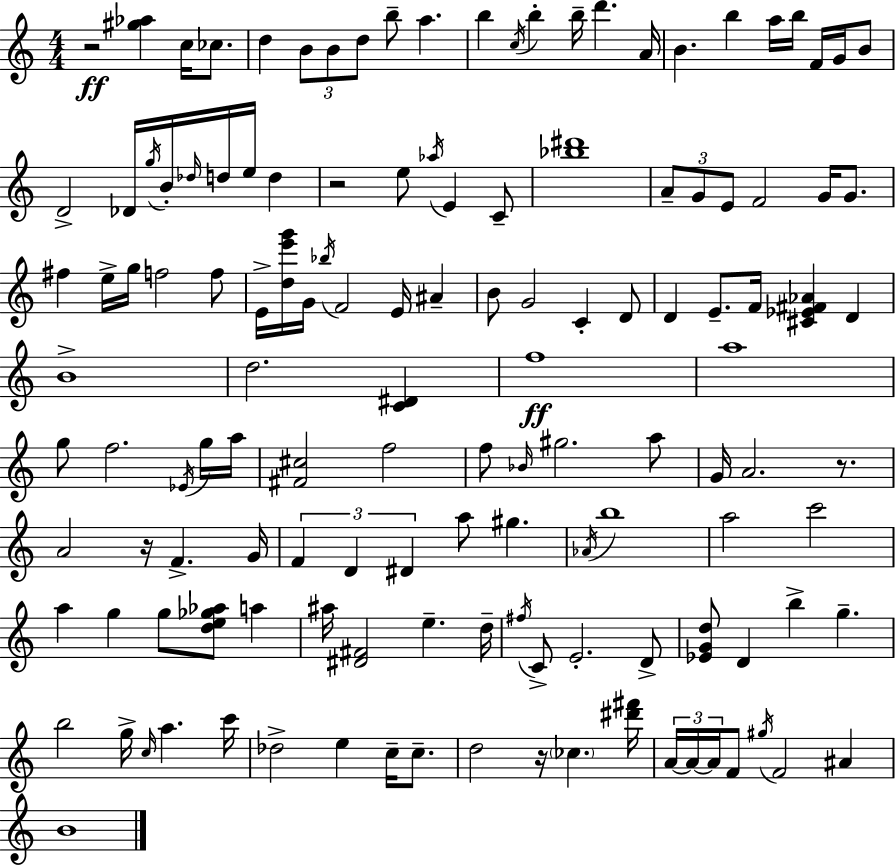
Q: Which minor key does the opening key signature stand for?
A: A minor